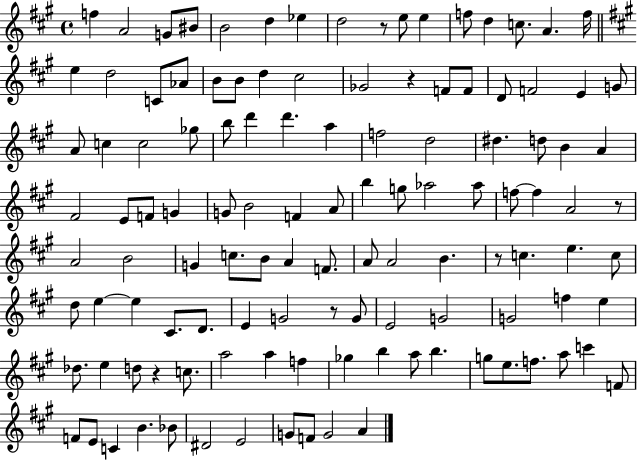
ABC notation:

X:1
T:
M:C
L:1/8
K:A
=f2 A4 =G ^B | B4 d2 _e2 | d4 z e e2 | =f d2 =c3/2 A3 =f/2 ||
K:A
e2 d4 =C _A | B B d2 c4 | _G4 z2 =F =F | D =F4 E2 =G |
A =c2 =c4 _g | b d'2 d'3 a2 | =f4 d4 | ^d3 =d B2 A2 |
F4 E =F =G2 | =G B4 =F2 A | b2 =g _a4 _a | =f- =f2 A4 z |
A4 B4 | =G2 =c3/2 B A2 =F3/2 | A A4 B3 | z =c3 e3 =c |
d e2- e2 C3/2 D3/2 | E2 =G4 z =G | E4 =G4 | =G4 =f2 e2 |
_d3/2 e2 =d z2 =c3/2 | a4 a2 =f2 | _g2 b2 a b3 | =g e3/2 =f3/2 a =c'2 =F |
=F E =C2 B3 _B | ^D4 E4 | =G =F =G4 A2 |]